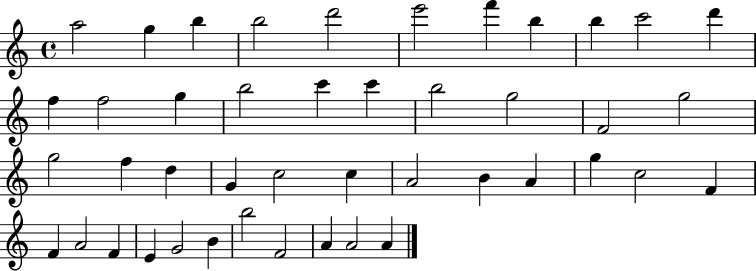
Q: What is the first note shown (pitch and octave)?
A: A5